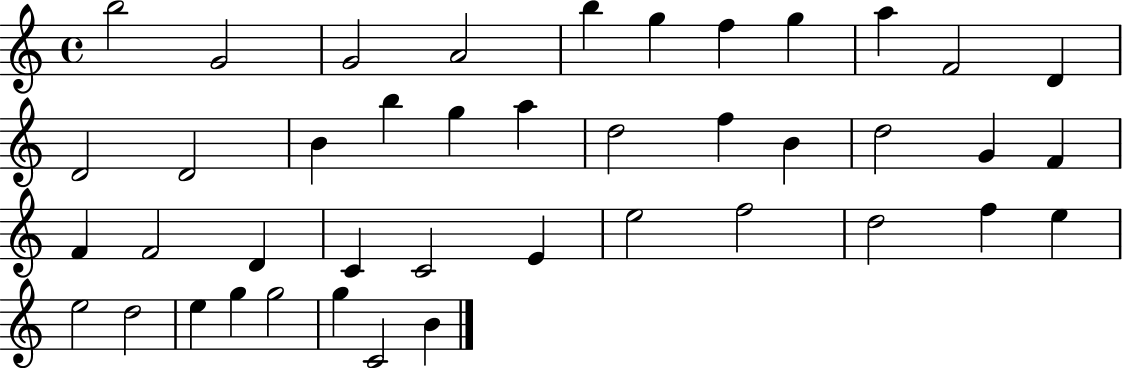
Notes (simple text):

B5/h G4/h G4/h A4/h B5/q G5/q F5/q G5/q A5/q F4/h D4/q D4/h D4/h B4/q B5/q G5/q A5/q D5/h F5/q B4/q D5/h G4/q F4/q F4/q F4/h D4/q C4/q C4/h E4/q E5/h F5/h D5/h F5/q E5/q E5/h D5/h E5/q G5/q G5/h G5/q C4/h B4/q